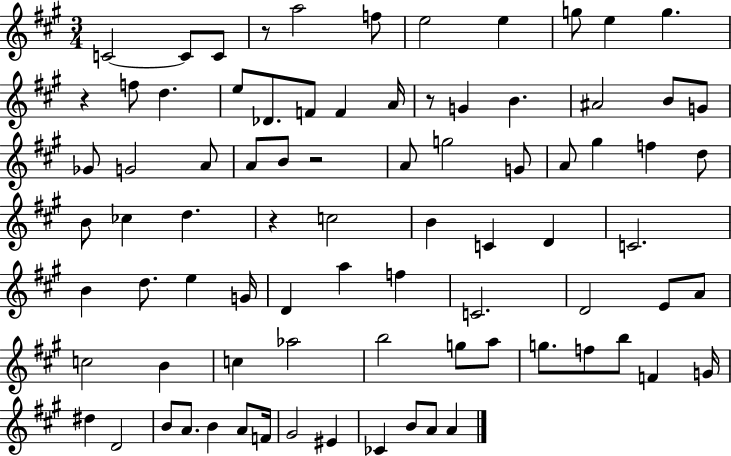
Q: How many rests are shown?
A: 5